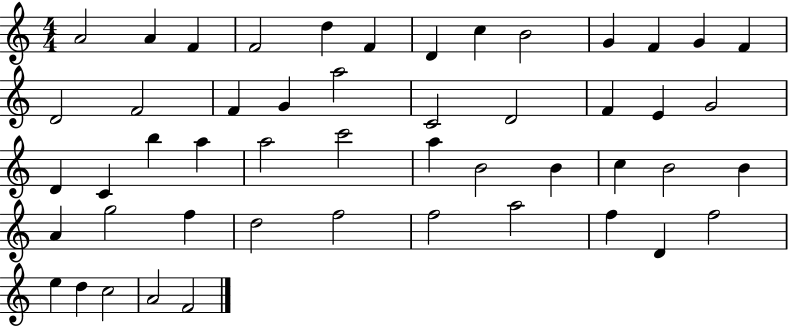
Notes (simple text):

A4/h A4/q F4/q F4/h D5/q F4/q D4/q C5/q B4/h G4/q F4/q G4/q F4/q D4/h F4/h F4/q G4/q A5/h C4/h D4/h F4/q E4/q G4/h D4/q C4/q B5/q A5/q A5/h C6/h A5/q B4/h B4/q C5/q B4/h B4/q A4/q G5/h F5/q D5/h F5/h F5/h A5/h F5/q D4/q F5/h E5/q D5/q C5/h A4/h F4/h